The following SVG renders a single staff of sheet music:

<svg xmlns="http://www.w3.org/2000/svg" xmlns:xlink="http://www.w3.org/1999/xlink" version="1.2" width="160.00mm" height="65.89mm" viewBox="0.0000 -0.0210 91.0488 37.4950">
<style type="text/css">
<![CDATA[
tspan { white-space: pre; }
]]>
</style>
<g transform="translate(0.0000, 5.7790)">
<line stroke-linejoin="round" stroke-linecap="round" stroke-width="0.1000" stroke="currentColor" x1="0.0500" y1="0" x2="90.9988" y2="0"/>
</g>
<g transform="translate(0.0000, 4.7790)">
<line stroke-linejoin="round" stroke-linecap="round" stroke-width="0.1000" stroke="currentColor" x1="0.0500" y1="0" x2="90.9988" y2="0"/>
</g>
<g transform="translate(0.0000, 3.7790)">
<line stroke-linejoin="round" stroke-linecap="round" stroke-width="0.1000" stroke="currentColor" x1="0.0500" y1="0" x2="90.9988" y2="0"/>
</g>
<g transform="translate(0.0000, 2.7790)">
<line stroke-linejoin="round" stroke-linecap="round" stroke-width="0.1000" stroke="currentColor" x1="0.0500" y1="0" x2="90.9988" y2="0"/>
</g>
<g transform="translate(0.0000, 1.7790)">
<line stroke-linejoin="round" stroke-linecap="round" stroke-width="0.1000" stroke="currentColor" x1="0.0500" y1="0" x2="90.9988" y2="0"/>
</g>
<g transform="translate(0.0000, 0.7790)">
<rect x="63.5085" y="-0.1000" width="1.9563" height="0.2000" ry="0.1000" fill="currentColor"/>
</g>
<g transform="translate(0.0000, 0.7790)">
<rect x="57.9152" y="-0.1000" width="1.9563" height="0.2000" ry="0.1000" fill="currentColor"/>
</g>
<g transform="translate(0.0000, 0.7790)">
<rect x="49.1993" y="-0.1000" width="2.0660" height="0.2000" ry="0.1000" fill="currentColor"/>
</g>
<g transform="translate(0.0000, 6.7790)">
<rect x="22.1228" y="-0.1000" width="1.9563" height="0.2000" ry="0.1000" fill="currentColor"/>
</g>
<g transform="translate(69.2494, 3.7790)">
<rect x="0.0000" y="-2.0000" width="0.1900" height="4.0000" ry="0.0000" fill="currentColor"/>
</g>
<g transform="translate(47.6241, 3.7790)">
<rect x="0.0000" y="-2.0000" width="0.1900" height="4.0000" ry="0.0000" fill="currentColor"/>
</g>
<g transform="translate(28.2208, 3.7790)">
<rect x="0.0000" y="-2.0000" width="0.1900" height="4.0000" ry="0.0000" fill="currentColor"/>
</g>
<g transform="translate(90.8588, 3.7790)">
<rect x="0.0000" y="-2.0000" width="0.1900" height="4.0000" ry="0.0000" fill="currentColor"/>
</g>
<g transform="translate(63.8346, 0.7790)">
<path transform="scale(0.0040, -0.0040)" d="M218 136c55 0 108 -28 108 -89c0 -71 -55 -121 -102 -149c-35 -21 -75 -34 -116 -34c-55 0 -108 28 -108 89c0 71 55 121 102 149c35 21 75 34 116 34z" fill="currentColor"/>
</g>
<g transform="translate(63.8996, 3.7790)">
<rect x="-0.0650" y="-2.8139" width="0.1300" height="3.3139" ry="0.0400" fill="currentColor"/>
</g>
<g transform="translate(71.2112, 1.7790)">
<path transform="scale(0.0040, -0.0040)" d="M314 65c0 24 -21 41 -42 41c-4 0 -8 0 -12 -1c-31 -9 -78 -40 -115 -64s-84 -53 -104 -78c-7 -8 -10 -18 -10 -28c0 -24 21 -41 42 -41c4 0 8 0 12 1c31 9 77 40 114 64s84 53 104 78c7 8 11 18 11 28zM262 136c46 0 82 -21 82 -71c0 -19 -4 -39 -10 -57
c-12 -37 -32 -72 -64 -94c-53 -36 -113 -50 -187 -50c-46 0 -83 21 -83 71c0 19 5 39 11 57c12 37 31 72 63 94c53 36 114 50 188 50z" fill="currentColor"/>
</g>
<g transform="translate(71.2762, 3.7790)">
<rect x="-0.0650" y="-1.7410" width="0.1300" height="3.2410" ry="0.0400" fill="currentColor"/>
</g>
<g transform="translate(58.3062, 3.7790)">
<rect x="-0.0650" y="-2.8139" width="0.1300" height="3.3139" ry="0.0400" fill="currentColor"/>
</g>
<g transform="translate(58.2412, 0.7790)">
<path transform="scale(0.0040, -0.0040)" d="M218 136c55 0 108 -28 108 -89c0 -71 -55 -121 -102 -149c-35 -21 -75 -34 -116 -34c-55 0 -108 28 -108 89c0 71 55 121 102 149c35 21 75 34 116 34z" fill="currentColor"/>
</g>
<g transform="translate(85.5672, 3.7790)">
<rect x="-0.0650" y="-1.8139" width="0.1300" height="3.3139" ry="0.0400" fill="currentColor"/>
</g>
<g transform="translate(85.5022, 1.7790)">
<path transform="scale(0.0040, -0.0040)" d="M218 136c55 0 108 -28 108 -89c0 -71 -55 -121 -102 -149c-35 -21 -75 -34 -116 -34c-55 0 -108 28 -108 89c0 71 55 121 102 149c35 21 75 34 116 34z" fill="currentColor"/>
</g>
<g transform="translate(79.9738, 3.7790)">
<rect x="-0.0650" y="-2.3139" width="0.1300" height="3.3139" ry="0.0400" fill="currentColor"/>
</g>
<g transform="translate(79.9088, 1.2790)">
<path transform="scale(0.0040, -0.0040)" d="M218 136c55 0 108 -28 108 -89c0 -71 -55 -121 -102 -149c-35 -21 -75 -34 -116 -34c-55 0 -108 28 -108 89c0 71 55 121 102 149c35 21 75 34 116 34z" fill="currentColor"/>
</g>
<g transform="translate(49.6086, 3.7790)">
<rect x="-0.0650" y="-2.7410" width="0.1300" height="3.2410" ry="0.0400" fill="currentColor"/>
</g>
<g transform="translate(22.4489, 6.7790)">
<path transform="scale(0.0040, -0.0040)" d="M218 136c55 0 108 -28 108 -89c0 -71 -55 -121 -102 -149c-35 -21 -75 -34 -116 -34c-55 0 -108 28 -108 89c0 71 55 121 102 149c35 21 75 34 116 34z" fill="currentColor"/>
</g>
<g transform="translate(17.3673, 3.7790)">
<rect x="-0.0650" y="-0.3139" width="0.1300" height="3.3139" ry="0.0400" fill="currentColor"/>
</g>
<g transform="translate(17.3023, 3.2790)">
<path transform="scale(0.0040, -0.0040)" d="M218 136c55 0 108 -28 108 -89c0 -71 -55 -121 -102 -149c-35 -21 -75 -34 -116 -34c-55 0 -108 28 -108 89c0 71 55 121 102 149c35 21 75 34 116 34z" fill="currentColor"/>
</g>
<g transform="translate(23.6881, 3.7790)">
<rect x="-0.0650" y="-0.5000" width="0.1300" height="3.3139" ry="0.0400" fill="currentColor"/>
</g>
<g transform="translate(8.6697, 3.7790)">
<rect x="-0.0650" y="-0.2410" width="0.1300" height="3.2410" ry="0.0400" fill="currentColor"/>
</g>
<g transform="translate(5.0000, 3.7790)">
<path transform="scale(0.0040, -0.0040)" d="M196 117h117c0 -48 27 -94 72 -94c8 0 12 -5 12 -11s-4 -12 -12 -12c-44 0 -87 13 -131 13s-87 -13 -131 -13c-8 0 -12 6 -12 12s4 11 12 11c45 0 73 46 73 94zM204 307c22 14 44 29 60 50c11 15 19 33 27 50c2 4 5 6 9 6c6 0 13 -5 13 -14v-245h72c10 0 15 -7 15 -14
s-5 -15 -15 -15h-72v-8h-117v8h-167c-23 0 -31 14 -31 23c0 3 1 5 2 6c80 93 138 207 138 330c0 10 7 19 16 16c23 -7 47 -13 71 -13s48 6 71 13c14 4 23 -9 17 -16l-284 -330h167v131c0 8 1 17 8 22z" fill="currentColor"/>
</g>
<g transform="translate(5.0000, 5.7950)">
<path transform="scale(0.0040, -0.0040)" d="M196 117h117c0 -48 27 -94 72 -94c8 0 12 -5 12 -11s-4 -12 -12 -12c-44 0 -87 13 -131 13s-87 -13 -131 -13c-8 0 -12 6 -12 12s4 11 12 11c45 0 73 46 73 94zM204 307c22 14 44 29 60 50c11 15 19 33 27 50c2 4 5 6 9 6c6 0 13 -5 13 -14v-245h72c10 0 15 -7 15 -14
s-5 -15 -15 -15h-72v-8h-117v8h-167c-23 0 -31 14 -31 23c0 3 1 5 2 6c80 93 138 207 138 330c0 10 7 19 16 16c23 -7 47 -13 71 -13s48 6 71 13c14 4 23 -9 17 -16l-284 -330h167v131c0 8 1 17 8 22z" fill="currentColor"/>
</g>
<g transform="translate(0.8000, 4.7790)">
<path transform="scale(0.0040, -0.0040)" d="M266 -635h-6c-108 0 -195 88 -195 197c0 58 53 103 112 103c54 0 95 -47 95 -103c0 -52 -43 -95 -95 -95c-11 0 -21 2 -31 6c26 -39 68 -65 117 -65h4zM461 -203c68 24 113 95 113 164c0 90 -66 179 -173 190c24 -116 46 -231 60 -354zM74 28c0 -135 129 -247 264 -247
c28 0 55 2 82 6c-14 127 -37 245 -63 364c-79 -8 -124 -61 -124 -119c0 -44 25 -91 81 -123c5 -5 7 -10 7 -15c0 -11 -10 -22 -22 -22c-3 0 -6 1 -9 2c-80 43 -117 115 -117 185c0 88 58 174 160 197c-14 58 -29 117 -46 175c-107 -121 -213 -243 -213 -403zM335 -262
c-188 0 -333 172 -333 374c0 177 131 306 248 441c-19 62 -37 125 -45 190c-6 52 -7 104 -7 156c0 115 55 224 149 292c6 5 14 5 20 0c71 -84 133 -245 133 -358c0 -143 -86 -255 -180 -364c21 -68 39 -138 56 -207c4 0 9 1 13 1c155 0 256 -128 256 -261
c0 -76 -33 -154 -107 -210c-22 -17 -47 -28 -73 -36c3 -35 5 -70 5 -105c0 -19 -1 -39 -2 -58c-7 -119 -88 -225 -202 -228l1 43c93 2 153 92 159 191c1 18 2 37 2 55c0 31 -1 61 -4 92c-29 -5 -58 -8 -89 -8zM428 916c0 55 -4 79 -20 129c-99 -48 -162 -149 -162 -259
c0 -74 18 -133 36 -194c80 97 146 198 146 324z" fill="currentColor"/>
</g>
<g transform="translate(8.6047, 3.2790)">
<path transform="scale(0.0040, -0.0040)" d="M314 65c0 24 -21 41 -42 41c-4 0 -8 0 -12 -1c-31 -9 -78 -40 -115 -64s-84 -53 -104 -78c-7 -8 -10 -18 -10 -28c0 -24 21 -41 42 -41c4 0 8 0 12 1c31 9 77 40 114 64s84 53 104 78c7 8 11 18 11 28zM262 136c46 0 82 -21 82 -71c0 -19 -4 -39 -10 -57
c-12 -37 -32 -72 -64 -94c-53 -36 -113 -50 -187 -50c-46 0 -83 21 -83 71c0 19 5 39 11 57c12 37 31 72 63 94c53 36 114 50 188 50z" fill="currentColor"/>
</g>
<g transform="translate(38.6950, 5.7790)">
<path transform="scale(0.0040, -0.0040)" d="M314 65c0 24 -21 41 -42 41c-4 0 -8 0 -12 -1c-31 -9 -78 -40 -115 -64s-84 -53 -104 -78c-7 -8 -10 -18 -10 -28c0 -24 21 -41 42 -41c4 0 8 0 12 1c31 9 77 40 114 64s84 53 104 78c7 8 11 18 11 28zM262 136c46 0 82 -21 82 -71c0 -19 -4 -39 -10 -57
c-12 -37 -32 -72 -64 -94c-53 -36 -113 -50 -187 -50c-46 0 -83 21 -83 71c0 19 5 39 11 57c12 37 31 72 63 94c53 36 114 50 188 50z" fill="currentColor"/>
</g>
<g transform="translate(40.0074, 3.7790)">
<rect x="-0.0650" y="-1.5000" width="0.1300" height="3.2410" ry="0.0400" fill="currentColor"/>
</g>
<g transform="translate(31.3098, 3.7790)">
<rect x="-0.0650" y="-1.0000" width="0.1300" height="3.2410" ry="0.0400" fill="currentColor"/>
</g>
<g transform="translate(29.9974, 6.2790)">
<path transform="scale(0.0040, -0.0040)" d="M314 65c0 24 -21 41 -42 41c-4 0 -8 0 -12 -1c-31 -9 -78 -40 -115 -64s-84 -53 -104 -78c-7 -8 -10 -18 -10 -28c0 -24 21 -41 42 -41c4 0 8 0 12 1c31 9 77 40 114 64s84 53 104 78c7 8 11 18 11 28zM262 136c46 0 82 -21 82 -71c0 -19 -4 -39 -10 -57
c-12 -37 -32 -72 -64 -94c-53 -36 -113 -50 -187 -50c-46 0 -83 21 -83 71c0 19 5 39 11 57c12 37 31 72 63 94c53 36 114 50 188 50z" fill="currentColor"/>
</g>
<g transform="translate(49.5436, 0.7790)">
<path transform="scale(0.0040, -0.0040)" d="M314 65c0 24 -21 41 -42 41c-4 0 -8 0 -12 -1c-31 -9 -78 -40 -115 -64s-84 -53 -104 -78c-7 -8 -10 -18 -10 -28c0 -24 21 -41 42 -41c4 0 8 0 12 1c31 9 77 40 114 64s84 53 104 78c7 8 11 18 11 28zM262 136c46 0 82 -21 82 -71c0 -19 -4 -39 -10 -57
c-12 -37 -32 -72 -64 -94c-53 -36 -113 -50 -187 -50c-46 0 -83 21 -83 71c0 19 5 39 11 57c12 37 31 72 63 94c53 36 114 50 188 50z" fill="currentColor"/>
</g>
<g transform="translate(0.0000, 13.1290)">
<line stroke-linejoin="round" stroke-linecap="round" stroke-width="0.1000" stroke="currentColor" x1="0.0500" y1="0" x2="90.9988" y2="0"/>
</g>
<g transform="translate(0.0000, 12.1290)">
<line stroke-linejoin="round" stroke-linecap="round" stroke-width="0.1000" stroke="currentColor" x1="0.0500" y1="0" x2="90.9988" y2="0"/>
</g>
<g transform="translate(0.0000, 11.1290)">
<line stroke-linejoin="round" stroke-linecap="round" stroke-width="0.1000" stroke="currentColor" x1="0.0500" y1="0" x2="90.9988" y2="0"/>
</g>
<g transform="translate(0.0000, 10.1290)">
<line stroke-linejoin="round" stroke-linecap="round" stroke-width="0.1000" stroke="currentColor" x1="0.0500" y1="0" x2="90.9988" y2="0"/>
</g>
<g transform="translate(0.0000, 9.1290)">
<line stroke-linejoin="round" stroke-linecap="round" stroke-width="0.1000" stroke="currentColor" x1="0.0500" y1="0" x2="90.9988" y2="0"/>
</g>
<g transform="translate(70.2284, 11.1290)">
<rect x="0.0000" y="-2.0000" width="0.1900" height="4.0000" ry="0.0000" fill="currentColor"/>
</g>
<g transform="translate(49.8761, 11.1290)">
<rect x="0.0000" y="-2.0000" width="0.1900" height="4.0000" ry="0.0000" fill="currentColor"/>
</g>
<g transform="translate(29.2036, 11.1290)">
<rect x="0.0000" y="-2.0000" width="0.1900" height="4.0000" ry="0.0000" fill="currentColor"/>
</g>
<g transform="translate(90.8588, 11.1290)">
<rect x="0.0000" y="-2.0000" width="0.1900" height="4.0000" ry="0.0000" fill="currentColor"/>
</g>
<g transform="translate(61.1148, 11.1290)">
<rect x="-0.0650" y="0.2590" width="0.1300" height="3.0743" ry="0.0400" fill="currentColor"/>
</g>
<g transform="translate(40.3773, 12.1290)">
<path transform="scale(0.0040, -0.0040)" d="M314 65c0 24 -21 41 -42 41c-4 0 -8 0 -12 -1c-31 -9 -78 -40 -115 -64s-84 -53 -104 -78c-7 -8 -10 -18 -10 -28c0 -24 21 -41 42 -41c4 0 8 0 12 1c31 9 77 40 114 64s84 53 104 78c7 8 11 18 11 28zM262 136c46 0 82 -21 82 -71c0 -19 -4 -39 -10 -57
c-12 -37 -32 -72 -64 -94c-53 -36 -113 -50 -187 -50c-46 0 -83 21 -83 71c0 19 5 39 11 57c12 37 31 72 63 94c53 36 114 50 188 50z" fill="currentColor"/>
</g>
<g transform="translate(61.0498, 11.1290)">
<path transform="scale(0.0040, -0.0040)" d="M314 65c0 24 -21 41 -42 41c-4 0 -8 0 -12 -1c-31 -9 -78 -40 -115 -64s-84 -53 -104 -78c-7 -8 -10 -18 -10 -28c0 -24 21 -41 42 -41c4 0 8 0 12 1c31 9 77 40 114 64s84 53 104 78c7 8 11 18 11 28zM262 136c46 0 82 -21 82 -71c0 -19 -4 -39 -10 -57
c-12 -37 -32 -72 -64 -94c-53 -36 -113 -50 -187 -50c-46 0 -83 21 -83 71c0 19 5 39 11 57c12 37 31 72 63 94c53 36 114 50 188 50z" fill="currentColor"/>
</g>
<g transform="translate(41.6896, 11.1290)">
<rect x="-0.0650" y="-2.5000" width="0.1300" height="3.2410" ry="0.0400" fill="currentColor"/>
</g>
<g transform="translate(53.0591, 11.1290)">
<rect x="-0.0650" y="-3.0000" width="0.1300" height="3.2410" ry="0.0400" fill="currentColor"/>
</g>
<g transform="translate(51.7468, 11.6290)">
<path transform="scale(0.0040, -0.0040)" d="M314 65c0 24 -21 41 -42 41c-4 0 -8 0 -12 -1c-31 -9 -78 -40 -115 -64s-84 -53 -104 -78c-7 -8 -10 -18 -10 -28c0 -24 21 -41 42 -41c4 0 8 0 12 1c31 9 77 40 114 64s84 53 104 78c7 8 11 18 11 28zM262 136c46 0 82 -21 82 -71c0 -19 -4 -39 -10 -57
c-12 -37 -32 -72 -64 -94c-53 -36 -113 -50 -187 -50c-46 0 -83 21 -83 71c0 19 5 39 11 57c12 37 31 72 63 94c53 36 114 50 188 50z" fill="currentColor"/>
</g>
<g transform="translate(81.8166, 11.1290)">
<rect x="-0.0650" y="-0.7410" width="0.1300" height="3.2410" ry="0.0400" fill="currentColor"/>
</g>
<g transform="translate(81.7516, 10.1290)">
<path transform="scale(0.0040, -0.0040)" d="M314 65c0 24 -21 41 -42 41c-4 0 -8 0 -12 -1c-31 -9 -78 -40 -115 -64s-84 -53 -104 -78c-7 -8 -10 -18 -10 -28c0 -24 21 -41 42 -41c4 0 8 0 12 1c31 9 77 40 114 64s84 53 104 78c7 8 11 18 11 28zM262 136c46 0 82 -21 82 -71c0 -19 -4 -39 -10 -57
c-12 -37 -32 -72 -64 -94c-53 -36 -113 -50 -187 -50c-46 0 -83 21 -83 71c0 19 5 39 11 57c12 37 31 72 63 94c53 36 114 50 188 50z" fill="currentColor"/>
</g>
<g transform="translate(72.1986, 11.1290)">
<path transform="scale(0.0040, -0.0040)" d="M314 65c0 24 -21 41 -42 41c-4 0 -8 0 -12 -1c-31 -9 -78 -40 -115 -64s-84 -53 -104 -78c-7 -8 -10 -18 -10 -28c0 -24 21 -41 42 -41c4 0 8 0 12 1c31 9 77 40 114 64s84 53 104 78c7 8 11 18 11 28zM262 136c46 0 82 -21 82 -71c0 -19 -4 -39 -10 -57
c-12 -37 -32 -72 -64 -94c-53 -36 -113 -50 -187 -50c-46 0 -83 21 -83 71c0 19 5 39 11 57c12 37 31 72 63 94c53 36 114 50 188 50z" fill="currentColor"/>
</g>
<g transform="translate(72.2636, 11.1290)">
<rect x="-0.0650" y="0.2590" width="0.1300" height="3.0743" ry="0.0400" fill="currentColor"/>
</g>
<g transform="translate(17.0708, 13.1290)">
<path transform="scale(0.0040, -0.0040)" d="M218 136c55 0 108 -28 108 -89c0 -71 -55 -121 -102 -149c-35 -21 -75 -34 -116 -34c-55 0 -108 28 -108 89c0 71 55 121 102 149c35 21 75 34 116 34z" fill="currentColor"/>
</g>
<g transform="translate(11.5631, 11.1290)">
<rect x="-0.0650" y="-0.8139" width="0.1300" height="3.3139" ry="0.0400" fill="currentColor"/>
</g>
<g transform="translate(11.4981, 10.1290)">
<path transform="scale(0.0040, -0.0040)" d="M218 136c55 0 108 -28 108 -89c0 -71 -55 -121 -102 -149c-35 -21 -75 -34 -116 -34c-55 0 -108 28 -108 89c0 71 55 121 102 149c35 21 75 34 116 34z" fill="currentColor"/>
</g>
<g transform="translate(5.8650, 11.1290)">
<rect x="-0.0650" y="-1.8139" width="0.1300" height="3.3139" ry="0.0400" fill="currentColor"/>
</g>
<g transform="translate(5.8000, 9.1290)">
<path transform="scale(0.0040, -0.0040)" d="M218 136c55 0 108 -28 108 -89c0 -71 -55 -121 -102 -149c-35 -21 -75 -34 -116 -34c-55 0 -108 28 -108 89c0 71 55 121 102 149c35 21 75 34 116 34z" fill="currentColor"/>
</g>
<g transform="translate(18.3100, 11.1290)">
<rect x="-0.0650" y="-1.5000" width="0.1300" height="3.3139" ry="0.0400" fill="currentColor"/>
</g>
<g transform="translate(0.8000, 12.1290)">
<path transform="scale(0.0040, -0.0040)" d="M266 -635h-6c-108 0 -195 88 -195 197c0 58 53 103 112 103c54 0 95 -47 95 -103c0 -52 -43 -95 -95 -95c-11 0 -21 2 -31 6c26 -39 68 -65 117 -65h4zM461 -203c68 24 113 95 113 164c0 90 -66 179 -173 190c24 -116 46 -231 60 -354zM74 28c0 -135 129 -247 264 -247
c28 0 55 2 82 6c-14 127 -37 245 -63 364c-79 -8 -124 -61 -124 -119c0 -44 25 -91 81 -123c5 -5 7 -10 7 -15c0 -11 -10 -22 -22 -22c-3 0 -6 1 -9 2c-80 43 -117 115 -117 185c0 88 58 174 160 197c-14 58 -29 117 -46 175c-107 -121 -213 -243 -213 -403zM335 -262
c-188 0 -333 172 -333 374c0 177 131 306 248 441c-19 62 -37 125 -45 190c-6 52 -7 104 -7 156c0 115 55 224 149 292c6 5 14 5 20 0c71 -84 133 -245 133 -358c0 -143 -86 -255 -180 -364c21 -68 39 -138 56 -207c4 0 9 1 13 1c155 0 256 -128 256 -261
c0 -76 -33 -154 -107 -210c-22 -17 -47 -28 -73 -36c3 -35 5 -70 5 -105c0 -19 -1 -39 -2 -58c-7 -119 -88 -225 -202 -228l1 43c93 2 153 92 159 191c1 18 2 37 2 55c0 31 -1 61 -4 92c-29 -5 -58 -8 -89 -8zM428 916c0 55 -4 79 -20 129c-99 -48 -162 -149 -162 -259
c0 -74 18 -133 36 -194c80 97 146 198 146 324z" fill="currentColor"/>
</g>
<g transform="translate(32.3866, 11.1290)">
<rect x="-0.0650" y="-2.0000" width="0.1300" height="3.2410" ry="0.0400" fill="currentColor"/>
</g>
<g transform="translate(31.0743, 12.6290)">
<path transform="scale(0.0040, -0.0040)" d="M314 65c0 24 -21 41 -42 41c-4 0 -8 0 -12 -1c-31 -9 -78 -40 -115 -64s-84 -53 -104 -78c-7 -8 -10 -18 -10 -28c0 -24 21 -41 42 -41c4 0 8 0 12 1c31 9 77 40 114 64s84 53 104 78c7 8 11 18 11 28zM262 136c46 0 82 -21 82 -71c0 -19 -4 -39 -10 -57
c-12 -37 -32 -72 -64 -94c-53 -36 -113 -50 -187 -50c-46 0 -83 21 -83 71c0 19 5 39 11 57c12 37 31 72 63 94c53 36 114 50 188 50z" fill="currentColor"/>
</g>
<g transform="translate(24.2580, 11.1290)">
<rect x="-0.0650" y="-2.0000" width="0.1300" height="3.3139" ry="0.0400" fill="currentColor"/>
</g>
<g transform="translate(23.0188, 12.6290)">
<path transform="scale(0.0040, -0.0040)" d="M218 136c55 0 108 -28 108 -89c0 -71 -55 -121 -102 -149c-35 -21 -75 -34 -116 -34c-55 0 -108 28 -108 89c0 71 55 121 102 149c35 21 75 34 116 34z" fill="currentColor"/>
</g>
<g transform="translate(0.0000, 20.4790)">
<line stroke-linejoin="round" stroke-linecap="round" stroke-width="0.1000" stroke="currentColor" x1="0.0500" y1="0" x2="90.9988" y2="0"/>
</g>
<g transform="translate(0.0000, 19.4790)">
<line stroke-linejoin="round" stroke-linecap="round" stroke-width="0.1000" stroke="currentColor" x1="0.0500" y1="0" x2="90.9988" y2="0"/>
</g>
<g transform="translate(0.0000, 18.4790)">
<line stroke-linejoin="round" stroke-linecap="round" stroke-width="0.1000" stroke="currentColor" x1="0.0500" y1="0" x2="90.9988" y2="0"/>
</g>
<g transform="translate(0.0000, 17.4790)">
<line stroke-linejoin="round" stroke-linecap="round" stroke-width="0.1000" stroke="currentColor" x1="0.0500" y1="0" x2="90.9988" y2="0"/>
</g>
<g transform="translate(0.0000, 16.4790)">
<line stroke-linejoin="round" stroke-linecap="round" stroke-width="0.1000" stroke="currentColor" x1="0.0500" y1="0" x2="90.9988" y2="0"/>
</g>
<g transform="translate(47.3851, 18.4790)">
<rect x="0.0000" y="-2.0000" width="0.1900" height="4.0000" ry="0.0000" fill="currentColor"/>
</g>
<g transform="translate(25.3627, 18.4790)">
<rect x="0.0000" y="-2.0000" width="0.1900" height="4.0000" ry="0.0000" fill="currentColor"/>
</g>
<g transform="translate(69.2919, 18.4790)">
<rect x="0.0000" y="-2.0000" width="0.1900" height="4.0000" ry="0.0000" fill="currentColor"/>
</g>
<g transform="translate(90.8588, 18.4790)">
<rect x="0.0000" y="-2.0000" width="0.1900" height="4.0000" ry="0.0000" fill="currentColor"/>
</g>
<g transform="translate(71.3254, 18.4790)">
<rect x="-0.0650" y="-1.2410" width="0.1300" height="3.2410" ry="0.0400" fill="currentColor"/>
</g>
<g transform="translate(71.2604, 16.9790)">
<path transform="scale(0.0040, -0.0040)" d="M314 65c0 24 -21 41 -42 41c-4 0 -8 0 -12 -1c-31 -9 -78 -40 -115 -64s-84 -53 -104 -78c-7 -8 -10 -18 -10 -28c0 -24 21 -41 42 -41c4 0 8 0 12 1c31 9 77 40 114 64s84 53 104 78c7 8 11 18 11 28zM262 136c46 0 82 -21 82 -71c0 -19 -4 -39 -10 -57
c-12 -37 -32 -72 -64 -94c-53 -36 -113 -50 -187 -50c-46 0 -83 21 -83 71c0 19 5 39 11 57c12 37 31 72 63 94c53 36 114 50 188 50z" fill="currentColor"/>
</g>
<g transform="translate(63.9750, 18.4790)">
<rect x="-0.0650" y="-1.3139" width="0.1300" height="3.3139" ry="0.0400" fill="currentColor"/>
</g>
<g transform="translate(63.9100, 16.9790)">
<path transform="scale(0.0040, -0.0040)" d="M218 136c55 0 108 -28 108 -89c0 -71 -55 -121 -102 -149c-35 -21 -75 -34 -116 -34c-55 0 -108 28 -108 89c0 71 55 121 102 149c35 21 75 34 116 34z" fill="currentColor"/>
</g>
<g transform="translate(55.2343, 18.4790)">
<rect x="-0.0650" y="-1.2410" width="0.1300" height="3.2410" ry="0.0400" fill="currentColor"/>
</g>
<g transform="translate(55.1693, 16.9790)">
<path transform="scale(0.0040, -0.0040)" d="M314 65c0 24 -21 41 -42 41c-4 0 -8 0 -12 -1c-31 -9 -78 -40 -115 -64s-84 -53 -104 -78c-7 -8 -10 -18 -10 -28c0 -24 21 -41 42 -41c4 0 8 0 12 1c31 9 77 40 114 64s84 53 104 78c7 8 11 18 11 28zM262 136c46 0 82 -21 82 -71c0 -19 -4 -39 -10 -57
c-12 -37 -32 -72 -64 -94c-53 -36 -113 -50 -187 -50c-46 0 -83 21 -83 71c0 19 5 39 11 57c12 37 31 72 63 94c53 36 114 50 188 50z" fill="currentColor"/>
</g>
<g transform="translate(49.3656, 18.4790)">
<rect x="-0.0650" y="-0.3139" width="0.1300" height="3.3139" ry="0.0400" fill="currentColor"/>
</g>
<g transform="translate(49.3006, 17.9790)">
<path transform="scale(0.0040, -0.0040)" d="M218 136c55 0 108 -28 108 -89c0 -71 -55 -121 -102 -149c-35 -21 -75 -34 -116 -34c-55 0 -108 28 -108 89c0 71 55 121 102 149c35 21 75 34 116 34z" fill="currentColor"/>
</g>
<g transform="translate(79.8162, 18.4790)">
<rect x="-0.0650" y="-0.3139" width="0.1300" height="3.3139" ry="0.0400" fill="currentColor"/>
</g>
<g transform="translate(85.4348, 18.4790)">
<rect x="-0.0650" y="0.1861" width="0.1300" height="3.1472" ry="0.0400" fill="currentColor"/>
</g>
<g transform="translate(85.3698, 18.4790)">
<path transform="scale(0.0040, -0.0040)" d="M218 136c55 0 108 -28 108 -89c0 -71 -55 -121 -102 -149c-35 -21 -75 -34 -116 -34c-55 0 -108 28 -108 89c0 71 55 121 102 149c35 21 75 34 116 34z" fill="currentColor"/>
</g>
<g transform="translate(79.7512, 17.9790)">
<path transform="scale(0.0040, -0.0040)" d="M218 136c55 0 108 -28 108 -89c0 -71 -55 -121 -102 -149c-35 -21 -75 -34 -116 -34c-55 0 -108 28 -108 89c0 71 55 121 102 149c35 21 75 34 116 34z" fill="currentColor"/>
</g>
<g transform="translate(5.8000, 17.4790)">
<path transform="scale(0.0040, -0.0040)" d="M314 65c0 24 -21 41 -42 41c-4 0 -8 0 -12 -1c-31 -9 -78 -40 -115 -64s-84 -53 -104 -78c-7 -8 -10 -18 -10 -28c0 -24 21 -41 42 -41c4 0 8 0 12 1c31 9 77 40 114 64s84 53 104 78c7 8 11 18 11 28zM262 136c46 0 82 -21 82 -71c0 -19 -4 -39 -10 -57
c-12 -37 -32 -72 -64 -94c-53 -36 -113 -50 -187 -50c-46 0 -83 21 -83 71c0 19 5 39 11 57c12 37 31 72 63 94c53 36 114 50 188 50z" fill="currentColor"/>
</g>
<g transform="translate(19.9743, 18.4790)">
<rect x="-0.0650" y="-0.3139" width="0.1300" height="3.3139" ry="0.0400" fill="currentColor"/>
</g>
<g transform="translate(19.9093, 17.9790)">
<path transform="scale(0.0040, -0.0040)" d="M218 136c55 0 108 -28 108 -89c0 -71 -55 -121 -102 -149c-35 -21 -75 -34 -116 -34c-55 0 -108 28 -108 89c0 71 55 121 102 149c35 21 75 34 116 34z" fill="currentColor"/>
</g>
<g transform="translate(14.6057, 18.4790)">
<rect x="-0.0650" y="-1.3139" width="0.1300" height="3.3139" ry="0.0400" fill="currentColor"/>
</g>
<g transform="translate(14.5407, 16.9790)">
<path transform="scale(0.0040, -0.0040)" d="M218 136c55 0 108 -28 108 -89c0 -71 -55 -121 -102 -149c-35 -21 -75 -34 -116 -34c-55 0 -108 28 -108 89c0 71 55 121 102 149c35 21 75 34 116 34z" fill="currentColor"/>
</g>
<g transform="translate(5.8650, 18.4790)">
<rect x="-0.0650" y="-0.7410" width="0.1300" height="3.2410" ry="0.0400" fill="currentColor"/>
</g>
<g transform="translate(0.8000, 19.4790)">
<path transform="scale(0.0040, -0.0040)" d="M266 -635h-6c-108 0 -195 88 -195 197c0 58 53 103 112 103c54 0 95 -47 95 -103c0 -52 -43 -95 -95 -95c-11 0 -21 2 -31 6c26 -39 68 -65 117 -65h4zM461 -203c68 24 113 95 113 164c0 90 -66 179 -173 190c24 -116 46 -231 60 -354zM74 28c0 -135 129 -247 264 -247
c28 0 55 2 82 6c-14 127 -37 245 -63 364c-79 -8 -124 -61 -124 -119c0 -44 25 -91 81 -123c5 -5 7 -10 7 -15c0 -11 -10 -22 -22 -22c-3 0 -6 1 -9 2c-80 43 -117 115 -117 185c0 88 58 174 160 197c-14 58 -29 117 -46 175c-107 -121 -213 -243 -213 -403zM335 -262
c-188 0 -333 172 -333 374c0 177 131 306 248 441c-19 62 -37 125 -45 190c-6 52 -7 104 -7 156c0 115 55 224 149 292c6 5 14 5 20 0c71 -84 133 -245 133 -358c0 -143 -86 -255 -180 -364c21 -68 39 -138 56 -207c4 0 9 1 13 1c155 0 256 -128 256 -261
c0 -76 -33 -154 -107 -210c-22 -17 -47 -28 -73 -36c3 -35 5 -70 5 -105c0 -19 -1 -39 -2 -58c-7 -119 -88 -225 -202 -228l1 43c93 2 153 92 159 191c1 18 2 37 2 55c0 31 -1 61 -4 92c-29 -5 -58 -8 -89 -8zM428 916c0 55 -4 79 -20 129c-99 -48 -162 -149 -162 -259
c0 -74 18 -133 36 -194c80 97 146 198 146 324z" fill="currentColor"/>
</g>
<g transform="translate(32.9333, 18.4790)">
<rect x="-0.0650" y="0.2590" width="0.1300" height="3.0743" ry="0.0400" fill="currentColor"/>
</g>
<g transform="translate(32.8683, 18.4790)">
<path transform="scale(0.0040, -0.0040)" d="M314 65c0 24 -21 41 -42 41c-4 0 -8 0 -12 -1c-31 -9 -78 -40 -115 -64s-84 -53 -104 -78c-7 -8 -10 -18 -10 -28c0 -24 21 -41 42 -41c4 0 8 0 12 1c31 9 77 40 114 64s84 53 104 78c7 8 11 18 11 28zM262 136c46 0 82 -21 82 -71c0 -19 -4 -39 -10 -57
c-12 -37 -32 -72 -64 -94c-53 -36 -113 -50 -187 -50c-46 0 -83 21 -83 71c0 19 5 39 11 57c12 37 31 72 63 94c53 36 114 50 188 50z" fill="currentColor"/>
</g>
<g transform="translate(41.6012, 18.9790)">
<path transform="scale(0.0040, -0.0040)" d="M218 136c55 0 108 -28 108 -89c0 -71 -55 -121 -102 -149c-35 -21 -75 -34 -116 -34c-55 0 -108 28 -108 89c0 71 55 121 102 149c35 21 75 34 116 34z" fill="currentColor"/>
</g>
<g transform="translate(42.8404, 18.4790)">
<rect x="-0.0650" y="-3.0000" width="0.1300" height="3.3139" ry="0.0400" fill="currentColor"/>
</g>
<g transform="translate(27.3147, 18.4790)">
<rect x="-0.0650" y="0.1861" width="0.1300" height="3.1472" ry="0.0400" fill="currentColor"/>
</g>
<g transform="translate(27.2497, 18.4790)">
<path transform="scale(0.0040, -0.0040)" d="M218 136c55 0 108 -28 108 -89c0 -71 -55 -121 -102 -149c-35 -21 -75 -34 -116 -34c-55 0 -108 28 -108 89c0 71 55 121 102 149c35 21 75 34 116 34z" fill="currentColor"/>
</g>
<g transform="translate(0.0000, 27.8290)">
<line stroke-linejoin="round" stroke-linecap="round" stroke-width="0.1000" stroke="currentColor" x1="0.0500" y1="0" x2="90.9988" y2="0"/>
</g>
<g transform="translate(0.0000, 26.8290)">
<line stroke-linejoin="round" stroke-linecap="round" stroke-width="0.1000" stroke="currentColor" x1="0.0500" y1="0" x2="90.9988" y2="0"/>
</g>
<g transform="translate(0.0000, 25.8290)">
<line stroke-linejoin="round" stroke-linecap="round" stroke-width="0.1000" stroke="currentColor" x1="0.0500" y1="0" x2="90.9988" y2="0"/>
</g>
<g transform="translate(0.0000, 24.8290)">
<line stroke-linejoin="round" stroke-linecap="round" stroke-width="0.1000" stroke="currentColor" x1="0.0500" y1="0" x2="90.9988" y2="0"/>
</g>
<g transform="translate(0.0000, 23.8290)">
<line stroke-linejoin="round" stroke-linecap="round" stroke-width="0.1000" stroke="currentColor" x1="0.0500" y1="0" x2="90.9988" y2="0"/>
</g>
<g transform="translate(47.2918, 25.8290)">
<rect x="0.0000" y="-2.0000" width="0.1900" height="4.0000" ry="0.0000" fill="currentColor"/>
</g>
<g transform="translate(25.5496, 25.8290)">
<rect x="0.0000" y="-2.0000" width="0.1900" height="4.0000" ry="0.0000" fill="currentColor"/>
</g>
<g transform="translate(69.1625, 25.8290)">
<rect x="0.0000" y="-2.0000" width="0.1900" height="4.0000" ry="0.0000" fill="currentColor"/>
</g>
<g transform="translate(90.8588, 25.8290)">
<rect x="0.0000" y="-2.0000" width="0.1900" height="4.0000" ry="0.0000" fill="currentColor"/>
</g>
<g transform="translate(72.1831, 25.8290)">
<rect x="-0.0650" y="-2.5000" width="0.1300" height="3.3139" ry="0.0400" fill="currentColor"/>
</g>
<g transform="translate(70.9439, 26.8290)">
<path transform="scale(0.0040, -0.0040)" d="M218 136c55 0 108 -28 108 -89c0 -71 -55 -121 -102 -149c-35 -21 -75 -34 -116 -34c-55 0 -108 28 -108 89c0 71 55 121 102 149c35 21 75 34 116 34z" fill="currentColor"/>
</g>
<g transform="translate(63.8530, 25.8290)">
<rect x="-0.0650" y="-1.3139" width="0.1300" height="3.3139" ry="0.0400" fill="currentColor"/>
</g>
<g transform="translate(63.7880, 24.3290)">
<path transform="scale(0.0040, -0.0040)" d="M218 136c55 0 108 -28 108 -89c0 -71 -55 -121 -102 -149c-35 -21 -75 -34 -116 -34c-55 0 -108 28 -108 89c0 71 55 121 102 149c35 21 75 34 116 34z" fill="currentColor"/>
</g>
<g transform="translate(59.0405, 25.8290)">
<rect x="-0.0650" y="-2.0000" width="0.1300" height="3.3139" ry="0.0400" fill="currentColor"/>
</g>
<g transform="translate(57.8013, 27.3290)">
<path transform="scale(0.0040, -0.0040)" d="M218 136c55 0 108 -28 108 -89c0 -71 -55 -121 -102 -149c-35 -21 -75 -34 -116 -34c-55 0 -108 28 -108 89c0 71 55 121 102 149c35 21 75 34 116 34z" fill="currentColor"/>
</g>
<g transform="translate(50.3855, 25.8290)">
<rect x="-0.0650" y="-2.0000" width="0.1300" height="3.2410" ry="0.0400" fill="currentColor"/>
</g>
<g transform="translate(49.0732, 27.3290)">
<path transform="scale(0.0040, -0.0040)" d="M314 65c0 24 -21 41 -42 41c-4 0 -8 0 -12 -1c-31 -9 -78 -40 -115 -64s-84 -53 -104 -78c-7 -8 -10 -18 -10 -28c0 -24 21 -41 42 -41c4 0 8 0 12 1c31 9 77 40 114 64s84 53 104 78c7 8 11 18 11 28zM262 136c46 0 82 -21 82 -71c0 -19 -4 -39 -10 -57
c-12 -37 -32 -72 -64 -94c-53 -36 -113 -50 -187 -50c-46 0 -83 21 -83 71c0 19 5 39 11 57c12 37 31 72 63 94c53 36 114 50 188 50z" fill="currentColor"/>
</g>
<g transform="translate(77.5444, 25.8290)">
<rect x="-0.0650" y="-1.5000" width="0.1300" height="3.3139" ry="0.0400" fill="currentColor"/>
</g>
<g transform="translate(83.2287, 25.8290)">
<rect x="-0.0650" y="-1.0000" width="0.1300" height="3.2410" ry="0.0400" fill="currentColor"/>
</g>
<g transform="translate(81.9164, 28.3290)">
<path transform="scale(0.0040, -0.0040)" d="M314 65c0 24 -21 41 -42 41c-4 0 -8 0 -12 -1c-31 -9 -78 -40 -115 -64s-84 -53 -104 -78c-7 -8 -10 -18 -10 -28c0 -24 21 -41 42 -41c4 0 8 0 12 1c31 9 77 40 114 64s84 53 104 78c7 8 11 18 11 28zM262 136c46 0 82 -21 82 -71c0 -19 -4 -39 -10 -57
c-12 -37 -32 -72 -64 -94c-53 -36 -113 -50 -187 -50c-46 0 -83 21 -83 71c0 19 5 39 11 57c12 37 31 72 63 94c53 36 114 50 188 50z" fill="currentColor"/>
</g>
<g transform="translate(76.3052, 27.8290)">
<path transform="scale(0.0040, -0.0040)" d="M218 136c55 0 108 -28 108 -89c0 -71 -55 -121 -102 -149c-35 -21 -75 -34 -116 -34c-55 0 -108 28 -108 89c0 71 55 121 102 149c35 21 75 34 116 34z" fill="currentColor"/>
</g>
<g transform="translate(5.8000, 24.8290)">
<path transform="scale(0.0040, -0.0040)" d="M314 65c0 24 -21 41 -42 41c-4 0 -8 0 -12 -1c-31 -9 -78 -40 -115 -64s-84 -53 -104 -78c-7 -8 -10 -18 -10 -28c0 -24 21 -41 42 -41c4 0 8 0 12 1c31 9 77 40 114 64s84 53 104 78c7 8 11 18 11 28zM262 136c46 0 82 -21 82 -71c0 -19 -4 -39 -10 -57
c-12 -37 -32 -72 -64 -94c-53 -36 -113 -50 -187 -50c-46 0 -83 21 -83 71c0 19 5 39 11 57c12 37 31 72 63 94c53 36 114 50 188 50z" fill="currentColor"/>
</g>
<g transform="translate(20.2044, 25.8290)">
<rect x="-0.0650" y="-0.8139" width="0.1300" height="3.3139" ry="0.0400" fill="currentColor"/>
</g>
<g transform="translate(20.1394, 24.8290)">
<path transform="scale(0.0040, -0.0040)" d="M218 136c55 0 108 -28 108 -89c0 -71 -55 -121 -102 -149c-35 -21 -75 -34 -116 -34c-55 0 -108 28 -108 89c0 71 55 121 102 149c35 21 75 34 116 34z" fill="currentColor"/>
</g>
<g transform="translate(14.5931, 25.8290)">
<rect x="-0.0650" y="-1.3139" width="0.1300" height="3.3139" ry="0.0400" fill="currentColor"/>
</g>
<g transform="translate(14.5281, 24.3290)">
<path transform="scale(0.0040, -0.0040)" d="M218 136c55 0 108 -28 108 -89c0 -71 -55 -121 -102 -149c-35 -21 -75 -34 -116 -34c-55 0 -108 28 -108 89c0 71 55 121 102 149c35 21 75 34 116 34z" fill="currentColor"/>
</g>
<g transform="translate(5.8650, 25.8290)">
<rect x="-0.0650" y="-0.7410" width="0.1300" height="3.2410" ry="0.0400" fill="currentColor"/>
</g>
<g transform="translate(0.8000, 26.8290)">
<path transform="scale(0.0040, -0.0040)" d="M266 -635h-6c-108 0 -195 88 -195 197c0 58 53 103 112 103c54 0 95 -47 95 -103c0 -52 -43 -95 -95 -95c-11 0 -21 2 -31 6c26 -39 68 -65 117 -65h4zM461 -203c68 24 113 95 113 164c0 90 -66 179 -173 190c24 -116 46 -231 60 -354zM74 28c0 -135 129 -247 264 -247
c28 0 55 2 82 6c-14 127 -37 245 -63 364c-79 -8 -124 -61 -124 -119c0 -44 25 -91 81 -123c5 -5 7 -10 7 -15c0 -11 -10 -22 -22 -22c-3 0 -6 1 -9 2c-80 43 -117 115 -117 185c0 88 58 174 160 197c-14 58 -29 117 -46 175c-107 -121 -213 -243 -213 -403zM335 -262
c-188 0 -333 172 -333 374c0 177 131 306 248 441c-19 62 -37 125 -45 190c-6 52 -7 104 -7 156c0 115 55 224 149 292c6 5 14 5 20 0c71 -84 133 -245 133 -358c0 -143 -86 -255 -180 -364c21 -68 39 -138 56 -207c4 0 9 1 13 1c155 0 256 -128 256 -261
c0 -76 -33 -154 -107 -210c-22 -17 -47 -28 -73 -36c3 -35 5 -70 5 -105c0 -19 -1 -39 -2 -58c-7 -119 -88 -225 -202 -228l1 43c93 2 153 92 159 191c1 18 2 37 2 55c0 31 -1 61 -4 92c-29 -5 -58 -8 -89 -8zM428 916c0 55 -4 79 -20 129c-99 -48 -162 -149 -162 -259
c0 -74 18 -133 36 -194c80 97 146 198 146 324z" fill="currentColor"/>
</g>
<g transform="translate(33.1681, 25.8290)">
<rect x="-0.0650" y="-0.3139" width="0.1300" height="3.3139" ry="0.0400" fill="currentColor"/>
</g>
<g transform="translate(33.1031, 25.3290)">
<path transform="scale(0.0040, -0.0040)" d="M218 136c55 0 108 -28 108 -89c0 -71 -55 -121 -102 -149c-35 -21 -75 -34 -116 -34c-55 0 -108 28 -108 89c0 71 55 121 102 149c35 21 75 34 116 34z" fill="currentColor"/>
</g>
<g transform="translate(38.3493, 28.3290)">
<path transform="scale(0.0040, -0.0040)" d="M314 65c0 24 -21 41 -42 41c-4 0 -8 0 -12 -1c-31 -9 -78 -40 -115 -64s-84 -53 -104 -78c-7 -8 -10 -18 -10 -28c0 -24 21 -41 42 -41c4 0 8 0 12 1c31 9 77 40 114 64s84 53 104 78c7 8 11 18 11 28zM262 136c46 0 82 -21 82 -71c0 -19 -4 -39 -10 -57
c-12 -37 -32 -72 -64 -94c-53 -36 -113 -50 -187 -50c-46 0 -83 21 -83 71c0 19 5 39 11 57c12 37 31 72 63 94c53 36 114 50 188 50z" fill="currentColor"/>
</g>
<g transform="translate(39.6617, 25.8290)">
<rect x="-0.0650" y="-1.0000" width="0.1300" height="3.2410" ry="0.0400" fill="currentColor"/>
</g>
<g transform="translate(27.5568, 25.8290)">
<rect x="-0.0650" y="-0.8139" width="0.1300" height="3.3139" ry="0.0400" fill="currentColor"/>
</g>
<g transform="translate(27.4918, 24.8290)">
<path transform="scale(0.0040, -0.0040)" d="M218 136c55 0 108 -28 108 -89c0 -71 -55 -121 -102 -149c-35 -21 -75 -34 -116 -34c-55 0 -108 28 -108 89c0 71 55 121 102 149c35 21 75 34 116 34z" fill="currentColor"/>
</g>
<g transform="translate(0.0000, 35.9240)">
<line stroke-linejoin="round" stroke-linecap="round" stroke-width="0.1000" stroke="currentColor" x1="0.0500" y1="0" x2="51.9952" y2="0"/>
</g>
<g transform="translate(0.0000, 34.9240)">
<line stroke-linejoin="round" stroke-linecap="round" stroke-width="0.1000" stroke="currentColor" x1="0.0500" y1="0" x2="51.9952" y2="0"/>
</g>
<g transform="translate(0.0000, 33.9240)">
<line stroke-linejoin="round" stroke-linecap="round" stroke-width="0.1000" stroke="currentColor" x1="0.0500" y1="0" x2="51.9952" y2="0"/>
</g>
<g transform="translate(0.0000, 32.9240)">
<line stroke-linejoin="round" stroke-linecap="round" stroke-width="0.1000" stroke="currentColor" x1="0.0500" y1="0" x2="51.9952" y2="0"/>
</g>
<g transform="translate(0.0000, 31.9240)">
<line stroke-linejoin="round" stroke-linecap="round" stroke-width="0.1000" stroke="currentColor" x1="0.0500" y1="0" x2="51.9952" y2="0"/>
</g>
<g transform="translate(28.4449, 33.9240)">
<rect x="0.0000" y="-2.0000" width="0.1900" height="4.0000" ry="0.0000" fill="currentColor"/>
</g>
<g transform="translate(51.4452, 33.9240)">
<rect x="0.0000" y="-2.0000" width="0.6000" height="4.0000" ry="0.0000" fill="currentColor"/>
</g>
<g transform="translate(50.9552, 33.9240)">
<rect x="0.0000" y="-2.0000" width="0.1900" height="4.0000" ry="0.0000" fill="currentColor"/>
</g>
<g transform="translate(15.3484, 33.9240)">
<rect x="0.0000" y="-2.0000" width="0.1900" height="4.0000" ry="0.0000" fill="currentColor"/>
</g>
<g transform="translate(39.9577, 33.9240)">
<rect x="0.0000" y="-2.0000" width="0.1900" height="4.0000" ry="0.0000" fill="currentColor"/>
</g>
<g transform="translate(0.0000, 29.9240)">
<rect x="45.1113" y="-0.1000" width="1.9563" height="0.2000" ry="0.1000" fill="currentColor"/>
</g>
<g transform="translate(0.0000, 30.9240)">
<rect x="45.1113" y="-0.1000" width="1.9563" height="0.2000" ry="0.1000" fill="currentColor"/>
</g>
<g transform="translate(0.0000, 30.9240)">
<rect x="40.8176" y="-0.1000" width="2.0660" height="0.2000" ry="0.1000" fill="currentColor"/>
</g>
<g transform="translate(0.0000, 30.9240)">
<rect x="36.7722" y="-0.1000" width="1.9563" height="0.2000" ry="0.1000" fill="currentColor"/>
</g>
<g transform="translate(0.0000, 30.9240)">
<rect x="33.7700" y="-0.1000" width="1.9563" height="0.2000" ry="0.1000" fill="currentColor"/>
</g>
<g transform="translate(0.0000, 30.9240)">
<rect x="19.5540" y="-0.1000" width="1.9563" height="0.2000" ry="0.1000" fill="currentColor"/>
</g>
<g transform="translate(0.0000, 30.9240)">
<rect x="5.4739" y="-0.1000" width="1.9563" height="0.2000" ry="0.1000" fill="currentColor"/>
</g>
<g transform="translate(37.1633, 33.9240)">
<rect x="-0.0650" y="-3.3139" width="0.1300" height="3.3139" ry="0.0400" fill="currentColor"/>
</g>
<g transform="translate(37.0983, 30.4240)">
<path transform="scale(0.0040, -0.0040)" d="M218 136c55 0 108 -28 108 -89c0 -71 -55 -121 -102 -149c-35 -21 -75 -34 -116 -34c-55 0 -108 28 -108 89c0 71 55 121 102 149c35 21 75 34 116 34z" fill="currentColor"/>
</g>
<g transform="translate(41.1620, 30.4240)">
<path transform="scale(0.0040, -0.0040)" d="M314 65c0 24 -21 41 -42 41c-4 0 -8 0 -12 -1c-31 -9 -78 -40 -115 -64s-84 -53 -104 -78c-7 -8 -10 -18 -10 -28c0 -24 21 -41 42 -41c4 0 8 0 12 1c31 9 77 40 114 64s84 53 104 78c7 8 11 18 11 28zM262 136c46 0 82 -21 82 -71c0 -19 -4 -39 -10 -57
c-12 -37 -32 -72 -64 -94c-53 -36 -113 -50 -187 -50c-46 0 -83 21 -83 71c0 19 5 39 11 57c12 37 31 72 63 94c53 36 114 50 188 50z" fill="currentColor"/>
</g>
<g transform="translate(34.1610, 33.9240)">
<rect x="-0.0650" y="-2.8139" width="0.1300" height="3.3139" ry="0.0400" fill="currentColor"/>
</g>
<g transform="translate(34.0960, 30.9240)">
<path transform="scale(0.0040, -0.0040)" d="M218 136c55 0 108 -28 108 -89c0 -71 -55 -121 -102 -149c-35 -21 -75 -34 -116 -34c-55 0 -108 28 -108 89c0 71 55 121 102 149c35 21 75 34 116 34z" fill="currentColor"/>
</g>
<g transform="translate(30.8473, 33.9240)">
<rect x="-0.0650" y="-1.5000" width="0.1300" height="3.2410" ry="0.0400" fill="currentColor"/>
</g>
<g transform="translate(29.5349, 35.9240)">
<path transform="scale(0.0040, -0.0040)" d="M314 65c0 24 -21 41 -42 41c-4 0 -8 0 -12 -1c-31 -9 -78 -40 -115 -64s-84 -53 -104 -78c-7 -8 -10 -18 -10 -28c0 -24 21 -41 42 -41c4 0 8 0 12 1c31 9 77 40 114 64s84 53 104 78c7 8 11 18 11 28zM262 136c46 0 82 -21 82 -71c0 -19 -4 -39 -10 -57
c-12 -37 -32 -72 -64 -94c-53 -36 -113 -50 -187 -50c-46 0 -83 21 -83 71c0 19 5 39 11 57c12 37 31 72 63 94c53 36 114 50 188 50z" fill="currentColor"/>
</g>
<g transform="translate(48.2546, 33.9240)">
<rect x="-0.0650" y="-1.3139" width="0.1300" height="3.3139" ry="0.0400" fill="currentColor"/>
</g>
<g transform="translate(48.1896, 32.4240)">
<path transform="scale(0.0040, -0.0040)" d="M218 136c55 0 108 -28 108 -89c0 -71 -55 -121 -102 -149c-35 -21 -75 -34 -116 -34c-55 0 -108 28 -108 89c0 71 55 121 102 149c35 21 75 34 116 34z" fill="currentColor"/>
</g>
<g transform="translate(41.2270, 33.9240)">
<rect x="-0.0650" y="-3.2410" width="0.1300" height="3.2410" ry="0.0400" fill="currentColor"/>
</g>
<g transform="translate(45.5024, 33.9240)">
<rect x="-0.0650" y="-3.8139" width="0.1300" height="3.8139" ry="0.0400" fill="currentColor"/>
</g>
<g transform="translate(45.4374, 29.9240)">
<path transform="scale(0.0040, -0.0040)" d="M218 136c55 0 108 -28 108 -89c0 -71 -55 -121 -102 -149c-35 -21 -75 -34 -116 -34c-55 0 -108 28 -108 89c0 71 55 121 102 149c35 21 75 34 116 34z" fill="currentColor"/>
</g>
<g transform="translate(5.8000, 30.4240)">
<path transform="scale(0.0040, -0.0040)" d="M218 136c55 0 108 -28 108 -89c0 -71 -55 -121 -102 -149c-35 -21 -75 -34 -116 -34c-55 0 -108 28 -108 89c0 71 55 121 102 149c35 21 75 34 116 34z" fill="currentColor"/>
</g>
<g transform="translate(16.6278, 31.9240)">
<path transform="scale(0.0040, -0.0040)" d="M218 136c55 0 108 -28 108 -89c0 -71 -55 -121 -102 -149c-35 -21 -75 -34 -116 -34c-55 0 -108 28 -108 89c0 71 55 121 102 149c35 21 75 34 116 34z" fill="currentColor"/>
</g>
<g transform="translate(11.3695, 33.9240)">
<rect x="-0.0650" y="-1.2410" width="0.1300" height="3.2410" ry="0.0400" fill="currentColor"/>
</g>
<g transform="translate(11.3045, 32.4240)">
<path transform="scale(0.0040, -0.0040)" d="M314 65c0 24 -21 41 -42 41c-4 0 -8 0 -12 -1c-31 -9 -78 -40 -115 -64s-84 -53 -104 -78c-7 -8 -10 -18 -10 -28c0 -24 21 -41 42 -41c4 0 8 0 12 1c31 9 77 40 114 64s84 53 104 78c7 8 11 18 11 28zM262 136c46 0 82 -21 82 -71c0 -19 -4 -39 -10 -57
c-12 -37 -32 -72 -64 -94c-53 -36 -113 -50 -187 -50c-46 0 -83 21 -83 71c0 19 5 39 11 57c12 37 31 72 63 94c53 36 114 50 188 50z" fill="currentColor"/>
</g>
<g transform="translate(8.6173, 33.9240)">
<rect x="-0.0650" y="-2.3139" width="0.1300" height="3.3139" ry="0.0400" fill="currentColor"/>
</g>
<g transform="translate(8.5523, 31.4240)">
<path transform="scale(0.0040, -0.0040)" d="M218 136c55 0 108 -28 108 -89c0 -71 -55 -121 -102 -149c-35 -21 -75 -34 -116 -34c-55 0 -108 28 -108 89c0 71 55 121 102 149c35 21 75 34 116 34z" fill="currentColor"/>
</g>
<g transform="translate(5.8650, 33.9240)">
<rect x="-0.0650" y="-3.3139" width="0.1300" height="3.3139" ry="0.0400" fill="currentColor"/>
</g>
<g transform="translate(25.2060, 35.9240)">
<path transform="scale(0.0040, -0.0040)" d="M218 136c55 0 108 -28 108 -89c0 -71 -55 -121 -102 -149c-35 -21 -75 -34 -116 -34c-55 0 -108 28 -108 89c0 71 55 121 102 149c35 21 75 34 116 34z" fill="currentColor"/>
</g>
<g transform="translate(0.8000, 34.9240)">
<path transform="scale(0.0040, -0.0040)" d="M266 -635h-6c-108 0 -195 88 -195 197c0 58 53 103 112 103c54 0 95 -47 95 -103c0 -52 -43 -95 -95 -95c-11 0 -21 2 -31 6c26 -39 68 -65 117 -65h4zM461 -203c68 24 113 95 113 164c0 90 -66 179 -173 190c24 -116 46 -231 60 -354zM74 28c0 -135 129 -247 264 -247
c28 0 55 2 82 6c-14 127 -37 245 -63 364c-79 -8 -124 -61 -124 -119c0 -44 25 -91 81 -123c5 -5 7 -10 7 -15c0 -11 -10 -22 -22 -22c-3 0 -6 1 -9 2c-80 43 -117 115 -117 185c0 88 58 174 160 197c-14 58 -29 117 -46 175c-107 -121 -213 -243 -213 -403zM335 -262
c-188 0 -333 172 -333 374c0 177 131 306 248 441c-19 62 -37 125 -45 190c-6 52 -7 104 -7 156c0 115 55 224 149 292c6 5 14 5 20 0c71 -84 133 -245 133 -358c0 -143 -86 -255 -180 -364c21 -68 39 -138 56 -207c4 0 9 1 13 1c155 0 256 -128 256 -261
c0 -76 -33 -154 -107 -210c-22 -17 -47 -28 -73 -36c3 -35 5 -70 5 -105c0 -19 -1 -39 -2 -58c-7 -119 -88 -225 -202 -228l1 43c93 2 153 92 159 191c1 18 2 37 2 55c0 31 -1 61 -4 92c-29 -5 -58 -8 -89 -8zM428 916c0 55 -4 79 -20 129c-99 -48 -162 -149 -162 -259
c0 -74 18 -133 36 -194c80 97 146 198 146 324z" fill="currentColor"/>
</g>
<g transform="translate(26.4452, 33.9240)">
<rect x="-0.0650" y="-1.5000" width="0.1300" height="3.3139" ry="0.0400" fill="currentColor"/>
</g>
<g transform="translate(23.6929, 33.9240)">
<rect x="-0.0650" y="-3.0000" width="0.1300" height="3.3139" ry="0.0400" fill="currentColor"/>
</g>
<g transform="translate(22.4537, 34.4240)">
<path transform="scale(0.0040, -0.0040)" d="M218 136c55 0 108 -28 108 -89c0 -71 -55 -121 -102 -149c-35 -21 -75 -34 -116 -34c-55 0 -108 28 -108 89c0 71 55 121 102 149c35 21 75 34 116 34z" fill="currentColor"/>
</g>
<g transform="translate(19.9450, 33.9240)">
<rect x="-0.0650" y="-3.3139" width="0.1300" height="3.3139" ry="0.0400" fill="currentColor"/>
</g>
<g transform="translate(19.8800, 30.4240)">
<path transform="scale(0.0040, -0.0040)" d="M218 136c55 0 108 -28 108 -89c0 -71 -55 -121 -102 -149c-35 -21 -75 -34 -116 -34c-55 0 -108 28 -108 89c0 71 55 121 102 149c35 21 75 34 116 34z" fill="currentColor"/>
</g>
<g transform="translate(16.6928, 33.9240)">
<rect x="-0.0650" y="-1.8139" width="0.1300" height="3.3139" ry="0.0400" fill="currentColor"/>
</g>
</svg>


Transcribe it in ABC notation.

X:1
T:
M:4/4
L:1/8
K:C
c4 c2 C2 | D4 E4 | a4 a2 a2 | f4 g2 f2 |
f2 d2 E2 F2 | F4 G4 | A4 B4 | B4 d4 |
d4 e2 c2 | B2 B4 A2 | c2 e4 e2 | e4 c2 B2 |
d4 e2 d2 | d2 c2 D4 | F4 F2 e2 | G2 E2 D4 |
b2 g2 e4 | f2 b2 A2 E2 | E4 a2 b2 | b4 c'2 e2 |]